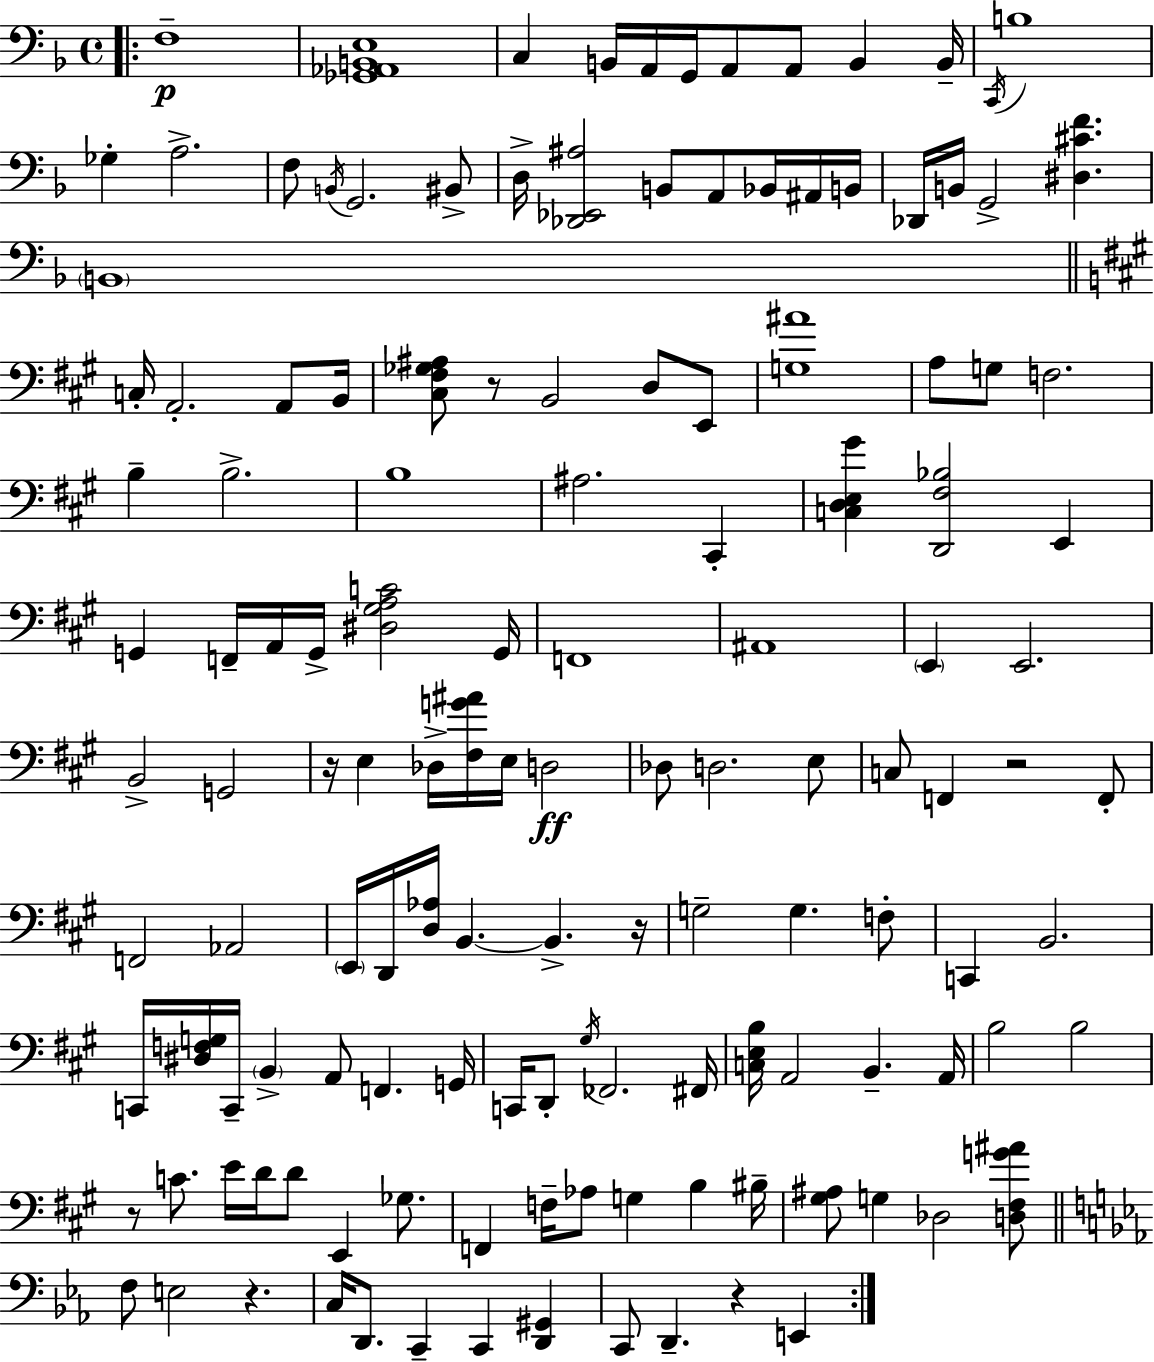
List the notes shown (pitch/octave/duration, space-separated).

F3/w [Gb2,Ab2,B2,E3]/w C3/q B2/s A2/s G2/s A2/e A2/e B2/q B2/s {C2/s} B3/w Gb3/q A3/h. F3/e {B2/s} G2/h. B#2/e D3/s [Db2,Eb2,A#3]/h B2/e A2/e Bb2/s A#2/s B2/s Db2/s B2/s G2/h [D#3,C#4,F4]/q. B2/w C3/s A2/h. A2/e B2/s [C#3,F#3,Gb3,A#3]/e R/e B2/h D3/e E2/e [G3,A#4]/w A3/e G3/e F3/h. B3/q B3/h. B3/w A#3/h. C#2/q [C3,D3,E3,G#4]/q [D2,F#3,Bb3]/h E2/q G2/q F2/s A2/s G2/s [D#3,G#3,A3,C4]/h G2/s F2/w A#2/w E2/q E2/h. B2/h G2/h R/s E3/q Db3/s [F#3,G4,A#4]/s E3/s D3/h Db3/e D3/h. E3/e C3/e F2/q R/h F2/e F2/h Ab2/h E2/s D2/s [D3,Ab3]/s B2/q. B2/q. R/s G3/h G3/q. F3/e C2/q B2/h. C2/s [D#3,F3,G3]/s C2/s B2/q A2/e F2/q. G2/s C2/s D2/e {G#3/s} Fb2/h. F#2/s [C3,E3,B3]/s A2/h B2/q. A2/s B3/h B3/h R/e C4/e. E4/s D4/s D4/e E2/q Gb3/e. F2/q F3/s Ab3/e G3/q B3/q B#3/s [G#3,A#3]/e G3/q Db3/h [D3,F#3,G4,A#4]/e F3/e E3/h R/q. C3/s D2/e. C2/q C2/q [D2,G#2]/q C2/e D2/q. R/q E2/q